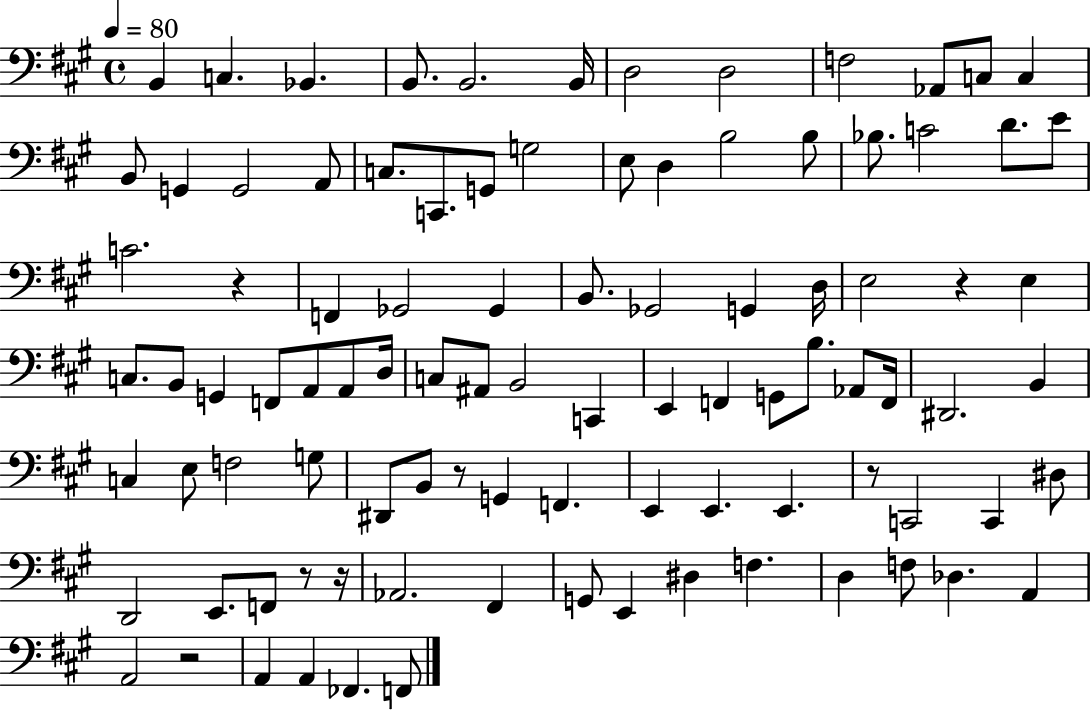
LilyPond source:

{
  \clef bass
  \time 4/4
  \defaultTimeSignature
  \key a \major
  \tempo 4 = 80
  b,4 c4. bes,4. | b,8. b,2. b,16 | d2 d2 | f2 aes,8 c8 c4 | \break b,8 g,4 g,2 a,8 | c8. c,8. g,8 g2 | e8 d4 b2 b8 | bes8. c'2 d'8. e'8 | \break c'2. r4 | f,4 ges,2 ges,4 | b,8. ges,2 g,4 d16 | e2 r4 e4 | \break c8. b,8 g,4 f,8 a,8 a,8 d16 | c8 ais,8 b,2 c,4 | e,4 f,4 g,8 b8. aes,8 f,16 | dis,2. b,4 | \break c4 e8 f2 g8 | dis,8 b,8 r8 g,4 f,4. | e,4 e,4. e,4. | r8 c,2 c,4 dis8 | \break d,2 e,8. f,8 r8 r16 | aes,2. fis,4 | g,8 e,4 dis4 f4. | d4 f8 des4. a,4 | \break a,2 r2 | a,4 a,4 fes,4. f,8 | \bar "|."
}